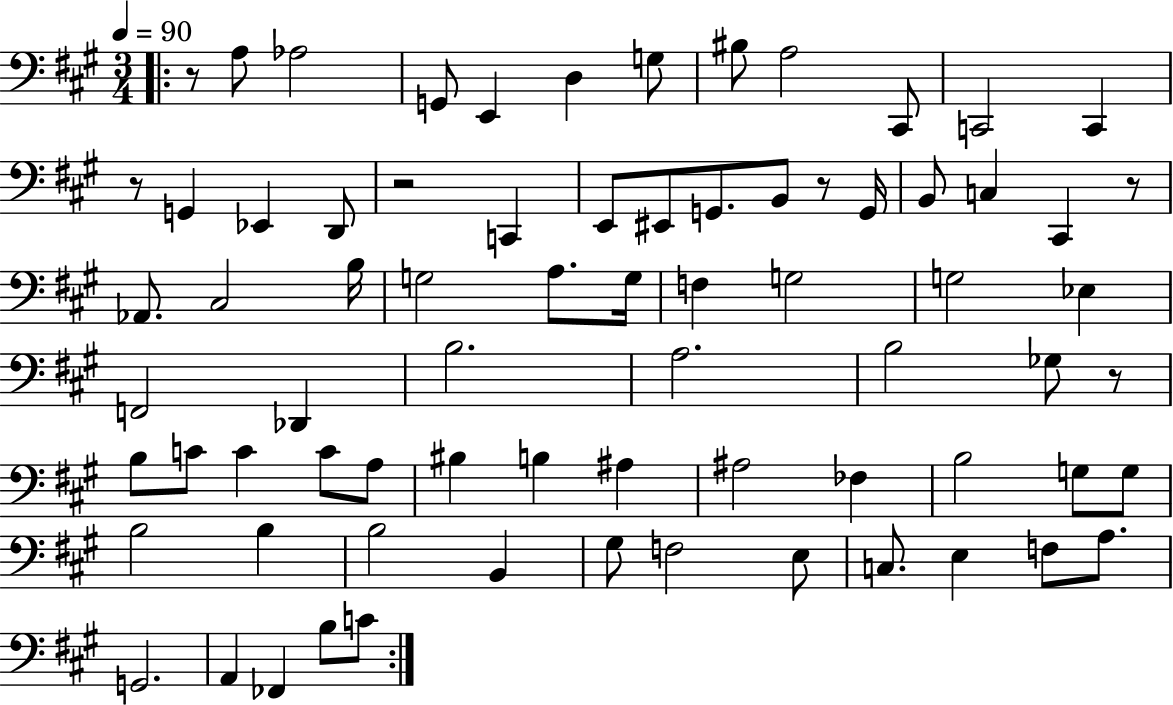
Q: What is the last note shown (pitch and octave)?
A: C4